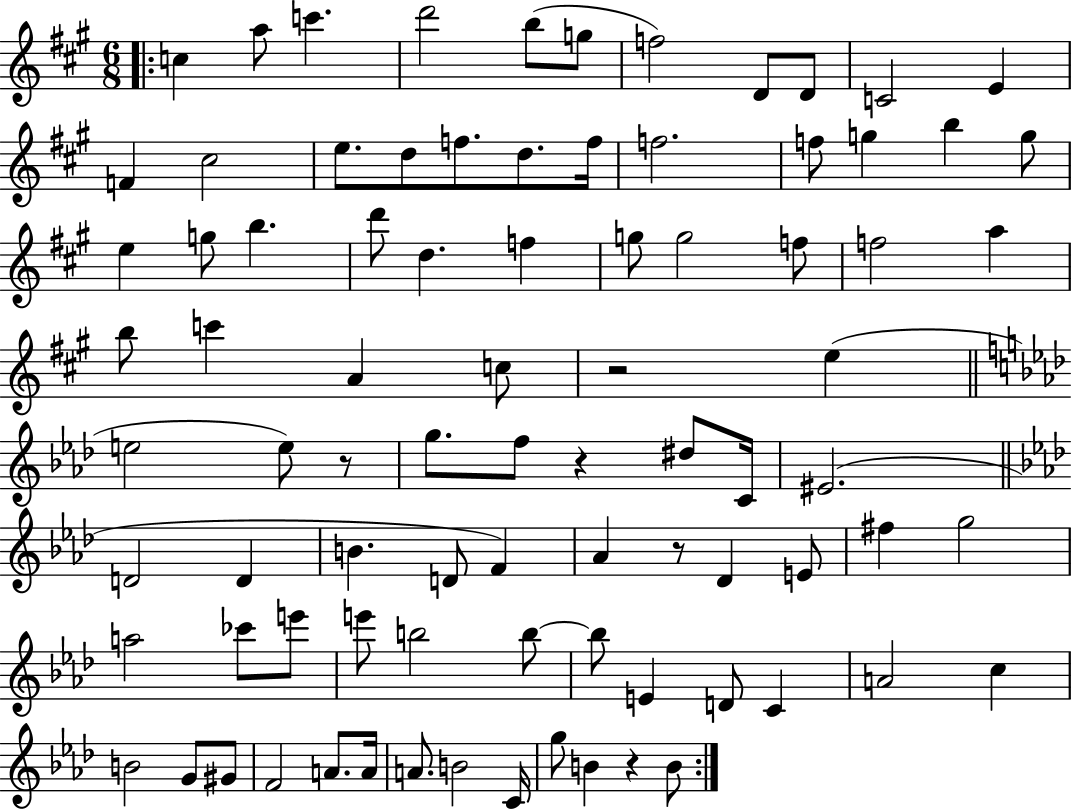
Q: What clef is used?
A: treble